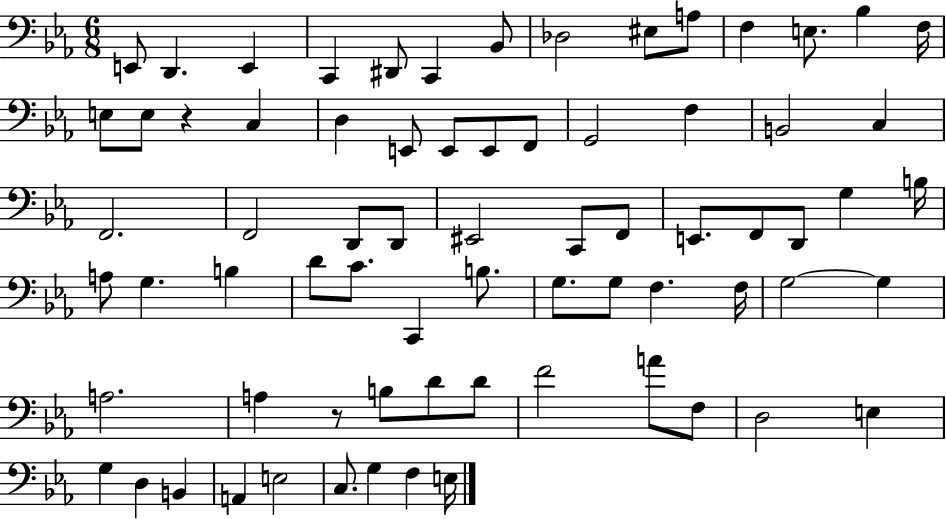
{
  \clef bass
  \numericTimeSignature
  \time 6/8
  \key ees \major
  e,8 d,4. e,4 | c,4 dis,8 c,4 bes,8 | des2 eis8 a8 | f4 e8. bes4 f16 | \break e8 e8 r4 c4 | d4 e,8 e,8 e,8 f,8 | g,2 f4 | b,2 c4 | \break f,2. | f,2 d,8 d,8 | eis,2 c,8 f,8 | e,8. f,8 d,8 g4 b16 | \break a8 g4. b4 | d'8 c'8. c,4 b8. | g8. g8 f4. f16 | g2~ g4 | \break a2. | a4 r8 b8 d'8 d'8 | f'2 a'8 f8 | d2 e4 | \break g4 d4 b,4 | a,4 e2 | c8. g4 f4 e16 | \bar "|."
}